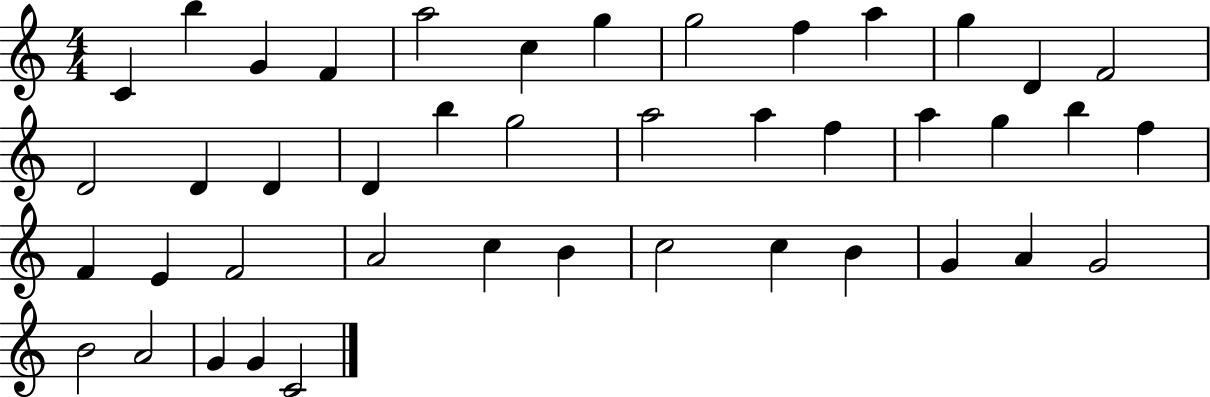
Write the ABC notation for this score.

X:1
T:
M:4/4
L:1/8
K:C
C2 b2 G2 F2 | a4 c2 g2 | g4 f2 a2 | g2 D2 F4 |
D4 D2 D2 | D2 b2 g4 | a4 a2 f2 | a2 g2 b2 f2 |
F2 E2 F4 | A4 c2 B2 | c4 c2 B2 | G2 A2 G4 |
B4 A4 | G2 G2 C4 |]